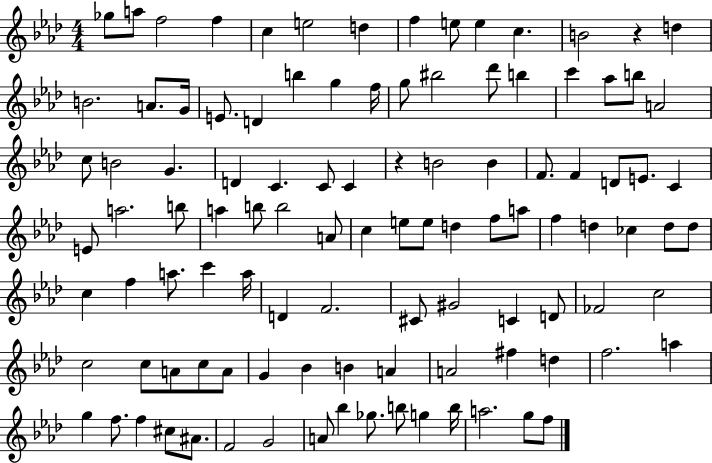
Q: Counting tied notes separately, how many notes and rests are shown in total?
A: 106